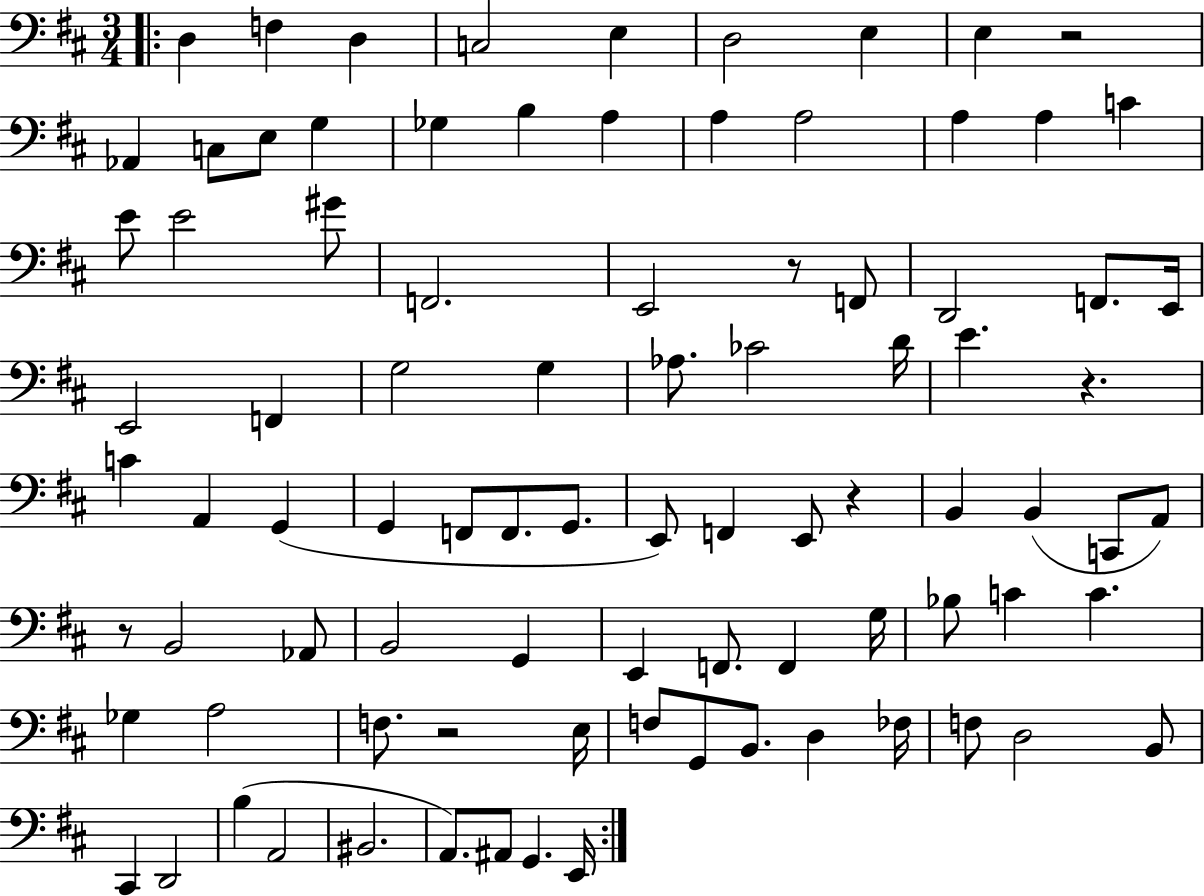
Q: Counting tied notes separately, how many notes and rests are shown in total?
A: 89